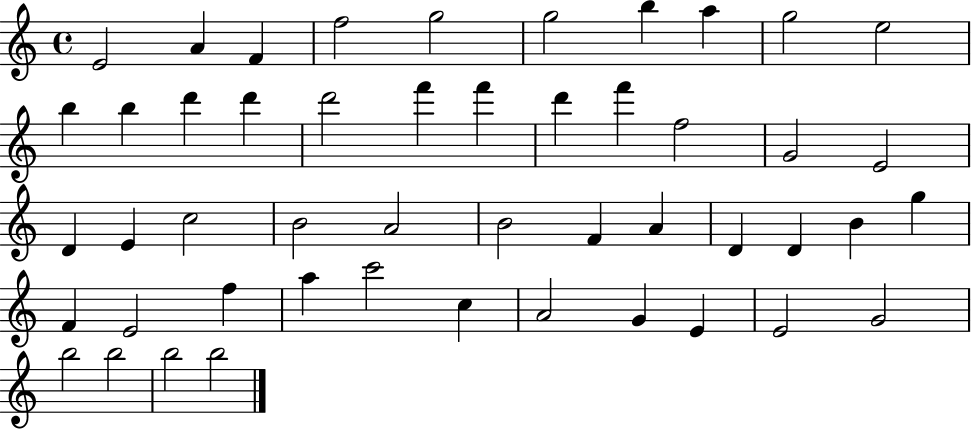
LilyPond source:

{
  \clef treble
  \time 4/4
  \defaultTimeSignature
  \key c \major
  e'2 a'4 f'4 | f''2 g''2 | g''2 b''4 a''4 | g''2 e''2 | \break b''4 b''4 d'''4 d'''4 | d'''2 f'''4 f'''4 | d'''4 f'''4 f''2 | g'2 e'2 | \break d'4 e'4 c''2 | b'2 a'2 | b'2 f'4 a'4 | d'4 d'4 b'4 g''4 | \break f'4 e'2 f''4 | a''4 c'''2 c''4 | a'2 g'4 e'4 | e'2 g'2 | \break b''2 b''2 | b''2 b''2 | \bar "|."
}